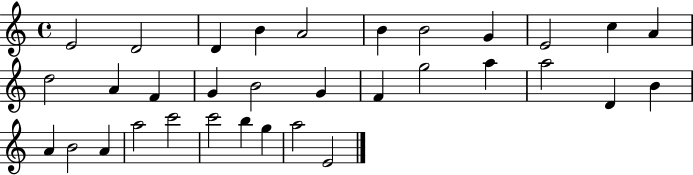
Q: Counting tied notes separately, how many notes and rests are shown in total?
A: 33